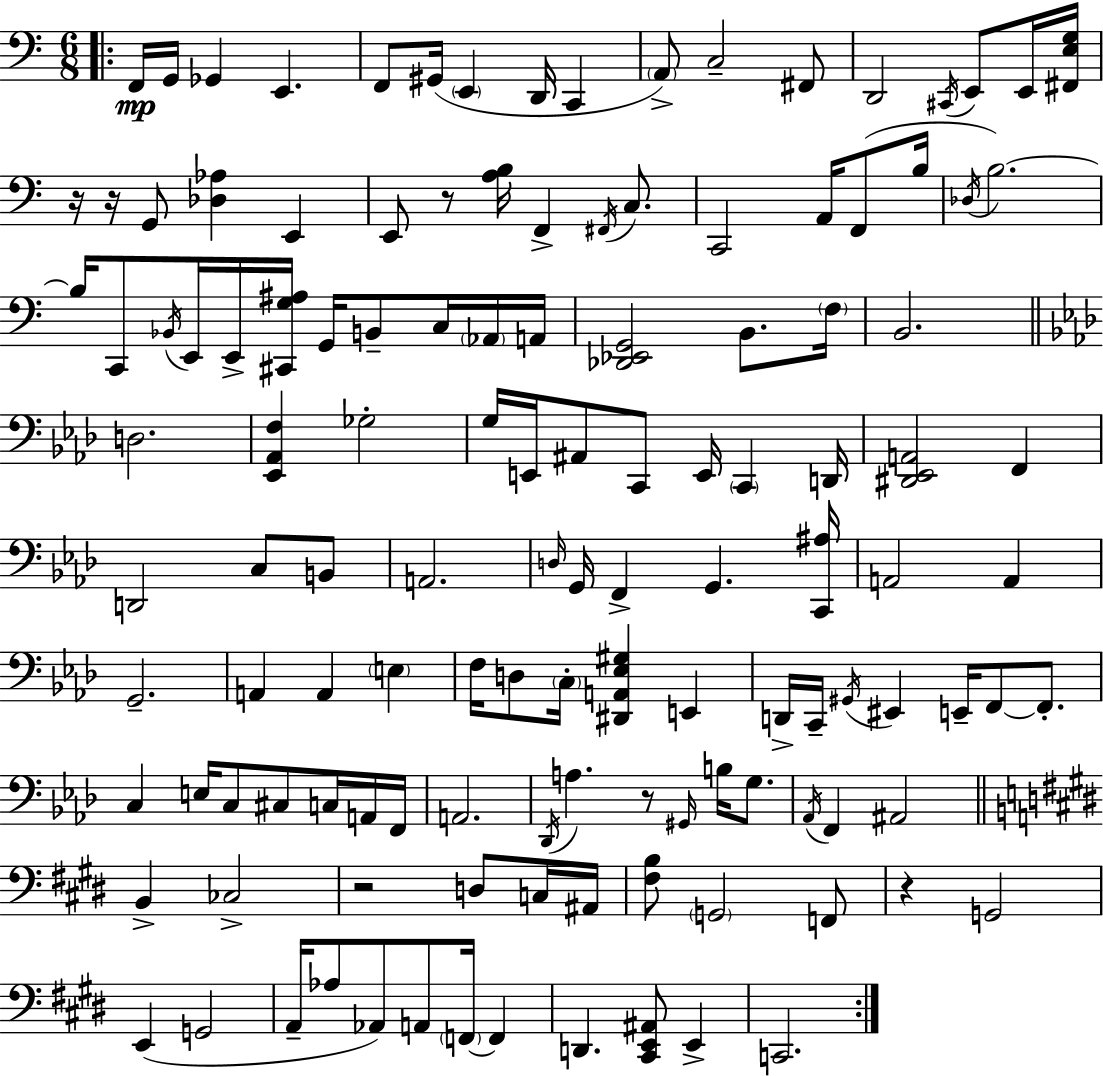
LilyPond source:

{
  \clef bass
  \numericTimeSignature
  \time 6/8
  \key c \major
  \repeat volta 2 { \bar ".|:" f,16\mp g,16 ges,4 e,4. | f,8 gis,16( \parenthesize e,4 d,16 c,4 | \parenthesize a,8->) c2-- fis,8 | d,2 \acciaccatura { cis,16 } e,8 e,16 <fis, e g>16 | \break r16 r16 g,8 <des aes>4 e,4 | e,8 r8 <a b>16 f,4-> \acciaccatura { fis,16 } c8. | c,2 a,16 f,8( b16 | \acciaccatura { des16 }) b2.~ | \break b16 c,8 \acciaccatura { bes,16 } e,16 e,16-> <cis, g ais>16 g,16 b,8-- c16 \parenthesize aes,16 a,16 | <des, ees, g,>2 b,8. \parenthesize f16 | b,2. | \bar "||" \break \key aes \major d2. | <ees, aes, f>4 ges2-. | g16 e,16 ais,8 c,8 e,16 \parenthesize c,4 d,16 | <dis, ees, a,>2 f,4 | \break d,2 c8 b,8 | a,2. | \grace { d16 } g,16 f,4-> g,4. <c, ais>16 | a,2 a,4 | \break g,2.-- | a,4 a,4 \parenthesize e4 | f16 d8 \parenthesize c16-. <dis, a, ees gis>4 e,4 | d,16-> c,16-- \acciaccatura { gis,16 } eis,4 e,16-- f,8~ f,8.-. | \break c4 e16 c8 cis8 c16 a,16 f,16 | a,2. | \acciaccatura { des,16 } a4. r8 \grace { gis,16 } b16 g8. | \acciaccatura { aes,16 } f,4 ais,2 | \break \bar "||" \break \key e \major b,4-> ces2-> | r2 d8 c16 ais,16 | <fis b>8 \parenthesize g,2 f,8 | r4 g,2 | \break e,4( g,2 | a,16-- aes8 aes,8) a,8 \parenthesize f,16~ f,4 | d,4. <cis, e, ais,>8 e,4-> | c,2. | \break }
}